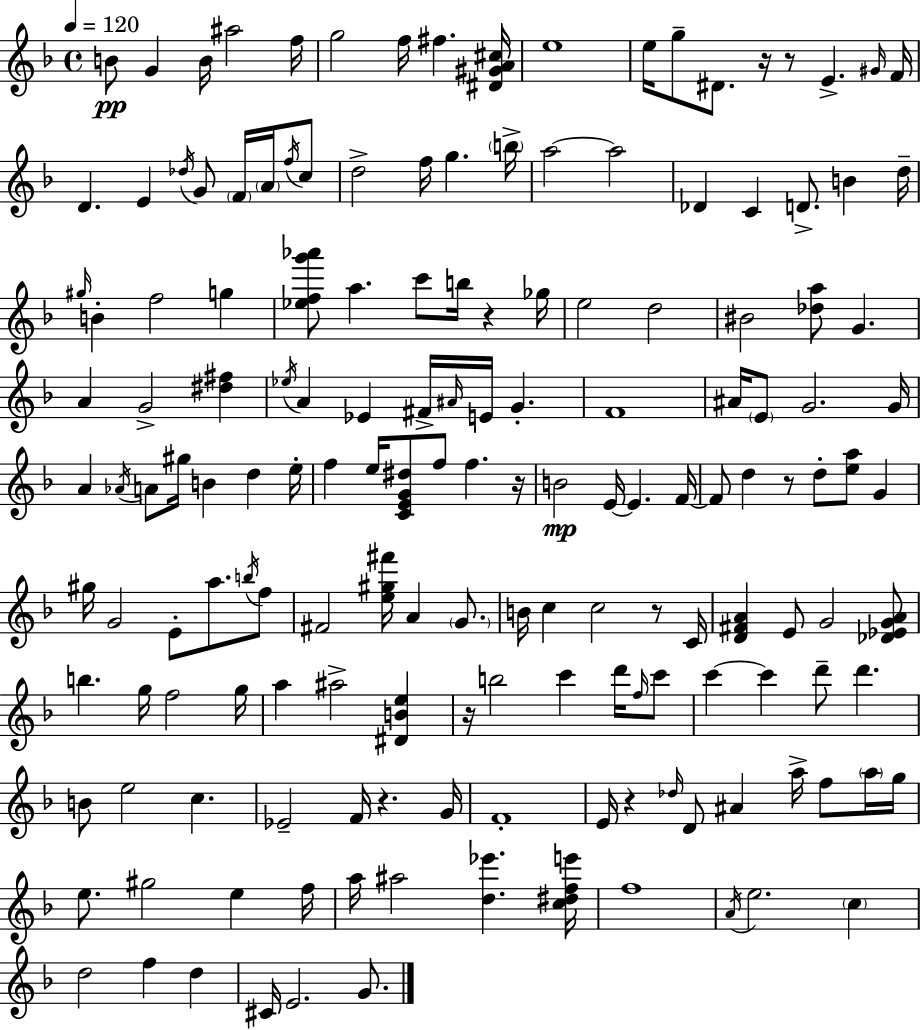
B4/e G4/q B4/s A#5/h F5/s G5/h F5/s F#5/q. [D#4,G#4,A4,C#5]/s E5/w E5/s G5/e D#4/e. R/s R/e E4/q. {G#4/s} F4/s D4/q. E4/q {Db5/s} G4/e F4/s A4/s {F5/s} C5/e D5/h F5/s G5/q. B5/s A5/h A5/h Db4/q C4/q D4/e. B4/q D5/s {G#5/s} B4/q F5/h G5/q [Eb5,F5,G6,Ab6]/e A5/q. C6/e B5/s R/q Gb5/s E5/h D5/h B#4/h [Db5,A5]/e G4/q. A4/q G4/h [D#5,F#5]/q {Eb5/s} A4/q Eb4/q F#4/s {A#4/s} E4/s G4/q. F4/w A#4/s E4/e G4/h. G4/s A4/q {Ab4/s} A4/e G#5/s B4/q D5/q E5/s F5/q E5/s [C4,E4,G4,D#5]/e F5/e F5/q. R/s B4/h E4/s E4/q. F4/s F4/e D5/q R/e D5/e [E5,A5]/e G4/q G#5/s G4/h E4/e A5/e. {B5/s} F5/e F#4/h [E5,G#5,F#6]/s A4/q G4/e. B4/s C5/q C5/h R/e C4/s [D4,F#4,A4]/q E4/e G4/h [Db4,Eb4,G4,A4]/e B5/q. G5/s F5/h G5/s A5/q A#5/h [D#4,B4,E5]/q R/s B5/h C6/q D6/s {F5/s} C6/e C6/q C6/q D6/e D6/q. B4/e E5/h C5/q. Eb4/h F4/s R/q. G4/s F4/w E4/s R/q {Db5/s} D4/e A#4/q A5/s F5/e A5/s G5/s E5/e. G#5/h E5/q F5/s A5/s A#5/h [D5,Eb6]/q. [C5,D#5,F5,E6]/s F5/w {A4/s} E5/h. C5/q D5/h F5/q D5/q C#4/s E4/h. G4/e.